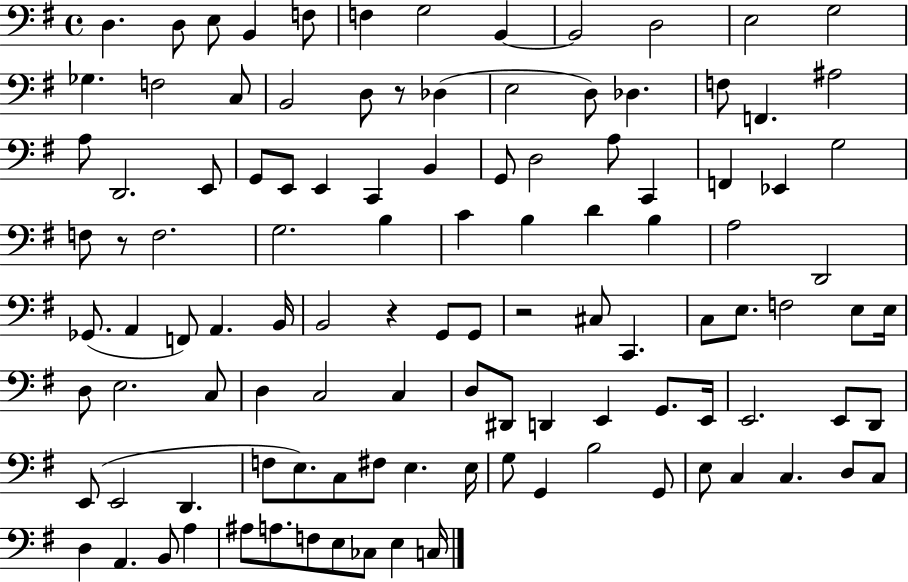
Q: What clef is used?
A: bass